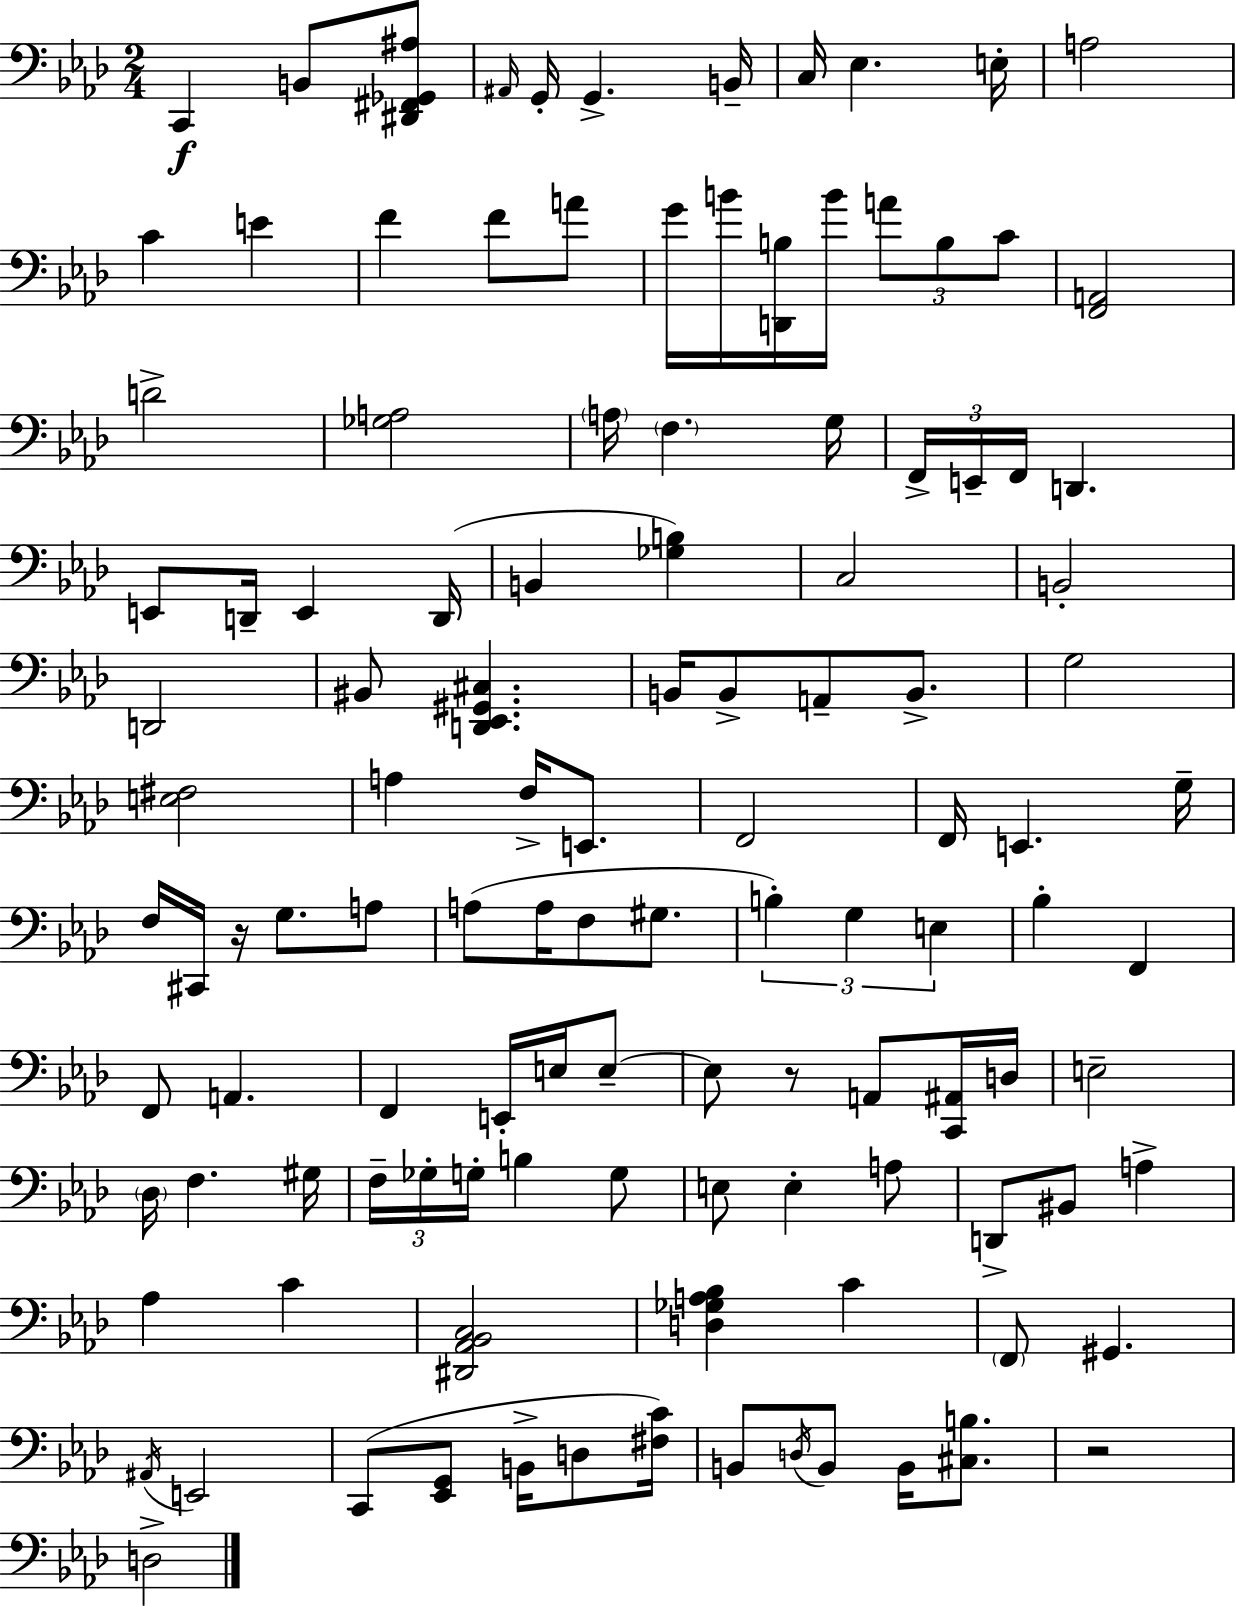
C2/q B2/e [D#2,F#2,Gb2,A#3]/e {A#2/s} G2/s G2/q. B2/s C3/s Eb3/q. E3/s A3/h C4/q E4/q F4/q F4/e A4/e G4/s B4/s [D2,B3]/s B4/s 3(A4/e B3/e C4/e) [F2,A2]/h D4/h [Gb3,A3]/h A3/s F3/q. G3/s 3(F2/s E2/s F2/s) D2/q. E2/e D2/s E2/q D2/s B2/q [Gb3,B3]/q C3/h B2/h D2/h B#2/e [D2,Eb2,G#2,C#3]/q. B2/s B2/e A2/e B2/e. G3/h [E3,F#3]/h A3/q F3/s E2/e. F2/h F2/s E2/q. G3/s F3/s C#2/s R/s G3/e. A3/e A3/e A3/s F3/e G#3/e. 3(B3/q G3/q E3/q) Bb3/q F2/q F2/e A2/q. F2/q E2/s E3/s E3/e E3/e R/e A2/e [C2,A#2]/s D3/s E3/h Db3/s F3/q. G#3/s 3(F3/s Gb3/s G3/s) B3/q G3/e E3/e E3/q A3/e D2/e B#2/e A3/q Ab3/q C4/q [D#2,Ab2,Bb2,C3]/h [D3,Gb3,A3,Bb3]/q C4/q F2/e G#2/q. {A#2/s} E2/h C2/e [Eb2,G2]/e B2/s D3/e [F#3,C4]/s B2/e {D3/s} B2/e B2/s [C#3,B3]/e. R/h D3/h